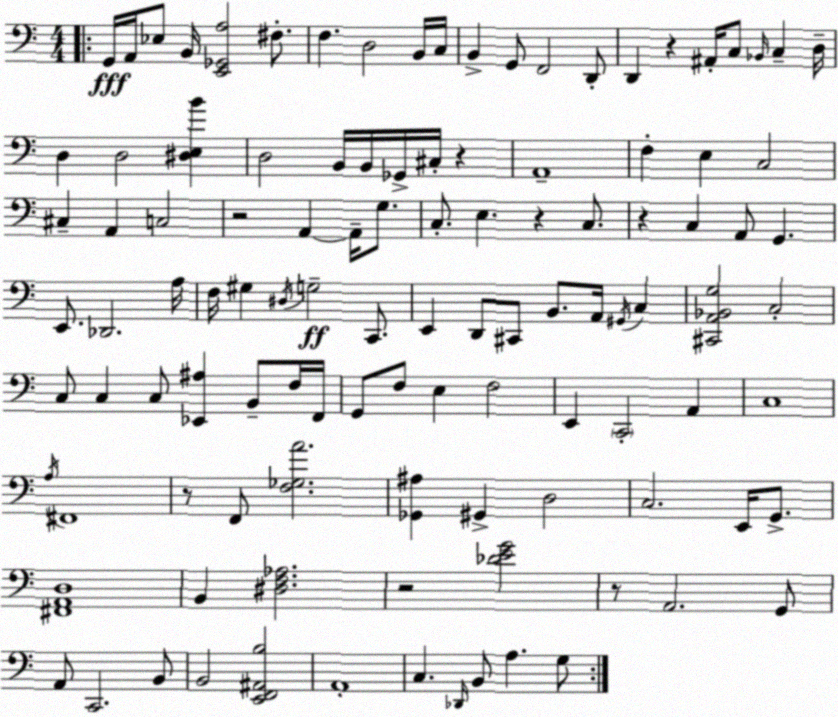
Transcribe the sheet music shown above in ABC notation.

X:1
T:
M:4/4
L:1/8
K:Am clef=bass
|: !fff!G,,/2 A,,/2 _E, B,,/2 [=E,,_G,,A,]4 .^F,3/2 | F,3 D,4 B,,/2 C,/2 | !accent!B,,2 G,, F,,4 .D,, | D,,2 z2 .^A,,/2 C, {_B,,/2} !tenuto!C,2 !tenuto!D,/2 |
D,2 D,4 [^D,E,B]2 | D,4 B,,/2 B,,/2 !accent!_G,,/2 .^C,/2 z2 | !tenuto!A,,8 | .F,2 E,2 C,4 |
!tenuto!^C,2 A,,2 =C,4 | z4 A,,2- !tenuto!A,,/2 G,3/2 | .C,3/2 E,3 z2 C,3/2 | z2 C,2 A,, G,,3 |
E,,3/2 _D,,6 A,/2 | F,/2 ^G,2 {/^D,/2} !ff!!tenuto!=G,4 C,,3/2 | E,,2 D,, ^C,, B,,3/2 A,,/2 {/^G,,/2} =C,2 | [^C,,A,,_B,,G,]4 .=C,4 |
C, C,2 C, [_E,,^A,]2 !tenuto!B,, F,/2 F,,/2 | G,, F, E,2 F,4 | E,,2 .C,,4 A,,2 | C,8 |
{/A,/2} ^F,,8 | z F,, [F,_G,A]6 | [_G,,^A,]2 !accent!^G,,2 D,4 | C,6 E,,/2 !accent!G,,3/2 |
[^F,,A,,D,]8 | B,,2 [^D,F,_A,]6 | z4 [_DEG]4 | z A,,6 G,, |
A,, C,,6 B,, | B,,4 [E,,F,,^A,,B,]4 | .A,,8 | C,3 {_D,,/2} B,, A,3 G, :|